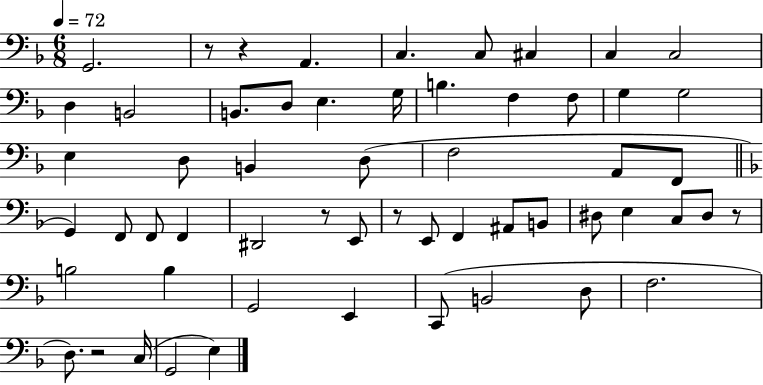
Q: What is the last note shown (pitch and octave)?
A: E3